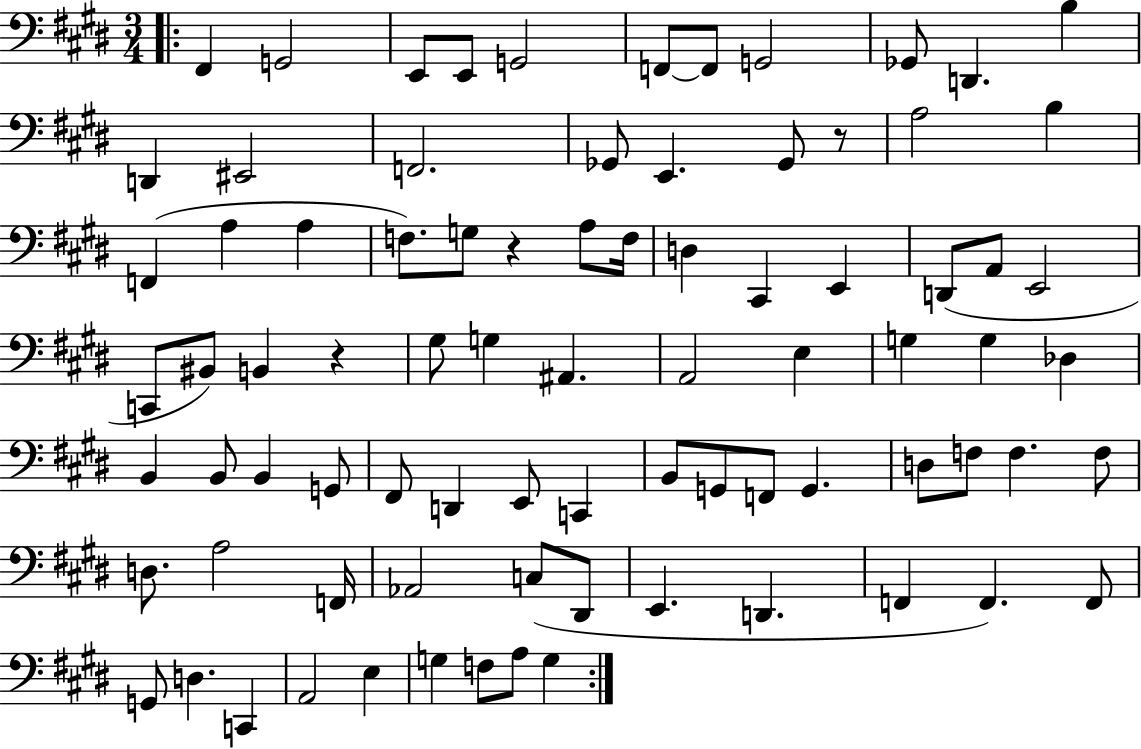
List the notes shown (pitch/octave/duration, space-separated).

F#2/q G2/h E2/e E2/e G2/h F2/e F2/e G2/h Gb2/e D2/q. B3/q D2/q E#2/h F2/h. Gb2/e E2/q. Gb2/e R/e A3/h B3/q F2/q A3/q A3/q F3/e. G3/e R/q A3/e F3/s D3/q C#2/q E2/q D2/e A2/e E2/h C2/e B#2/e B2/q R/q G#3/e G3/q A#2/q. A2/h E3/q G3/q G3/q Db3/q B2/q B2/e B2/q G2/e F#2/e D2/q E2/e C2/q B2/e G2/e F2/e G2/q. D3/e F3/e F3/q. F3/e D3/e. A3/h F2/s Ab2/h C3/e D#2/e E2/q. D2/q. F2/q F2/q. F2/e G2/e D3/q. C2/q A2/h E3/q G3/q F3/e A3/e G3/q